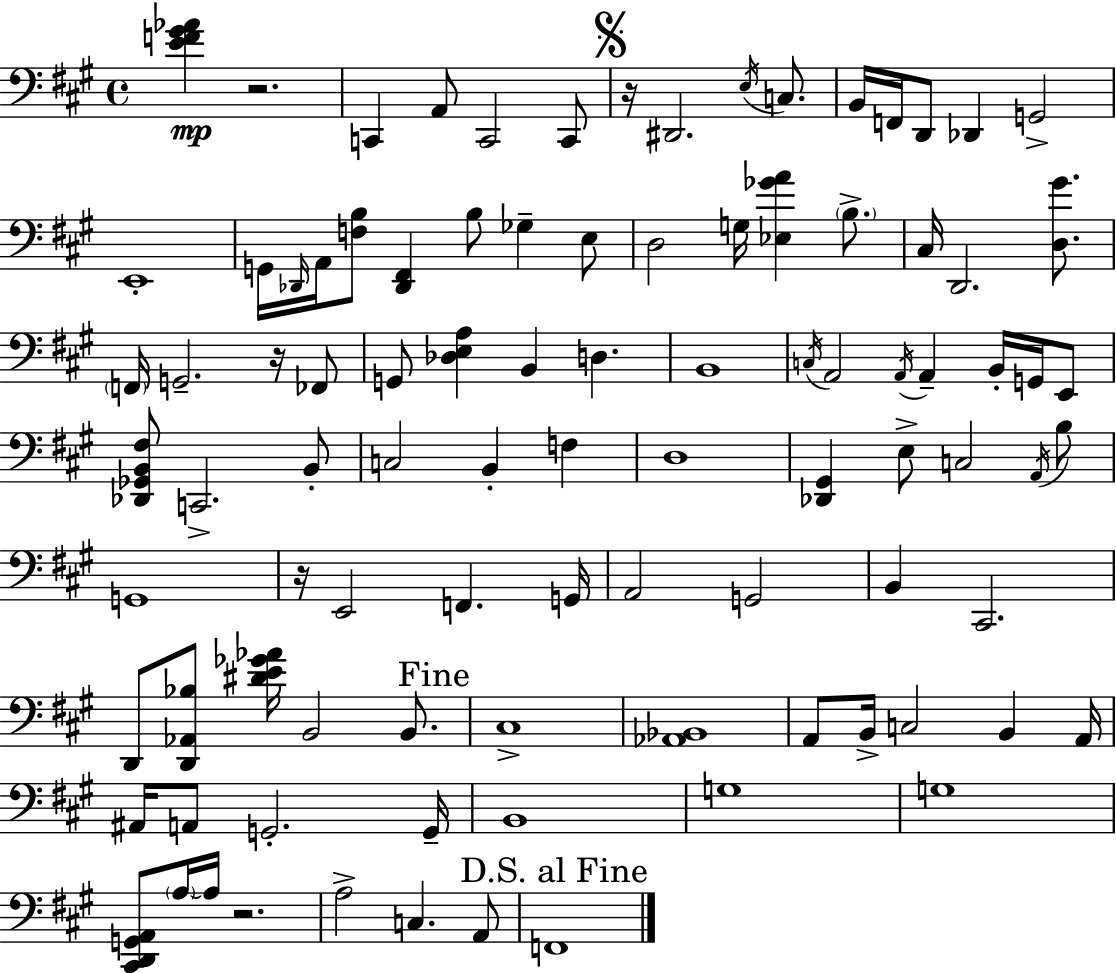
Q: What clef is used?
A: bass